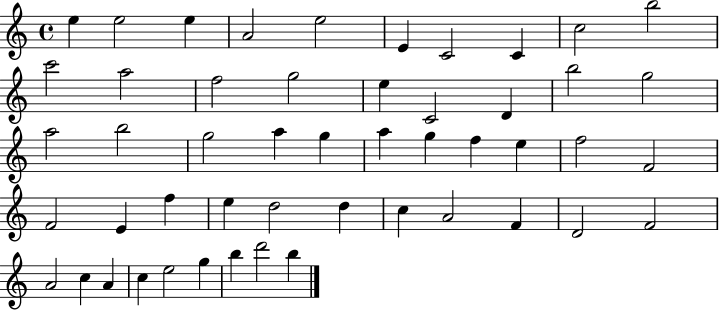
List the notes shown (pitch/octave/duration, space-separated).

E5/q E5/h E5/q A4/h E5/h E4/q C4/h C4/q C5/h B5/h C6/h A5/h F5/h G5/h E5/q C4/h D4/q B5/h G5/h A5/h B5/h G5/h A5/q G5/q A5/q G5/q F5/q E5/q F5/h F4/h F4/h E4/q F5/q E5/q D5/h D5/q C5/q A4/h F4/q D4/h F4/h A4/h C5/q A4/q C5/q E5/h G5/q B5/q D6/h B5/q